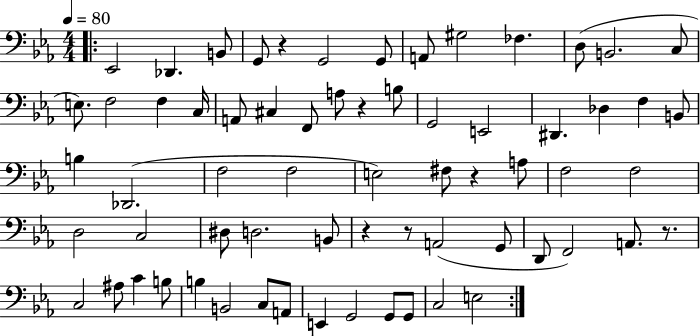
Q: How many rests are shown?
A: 6